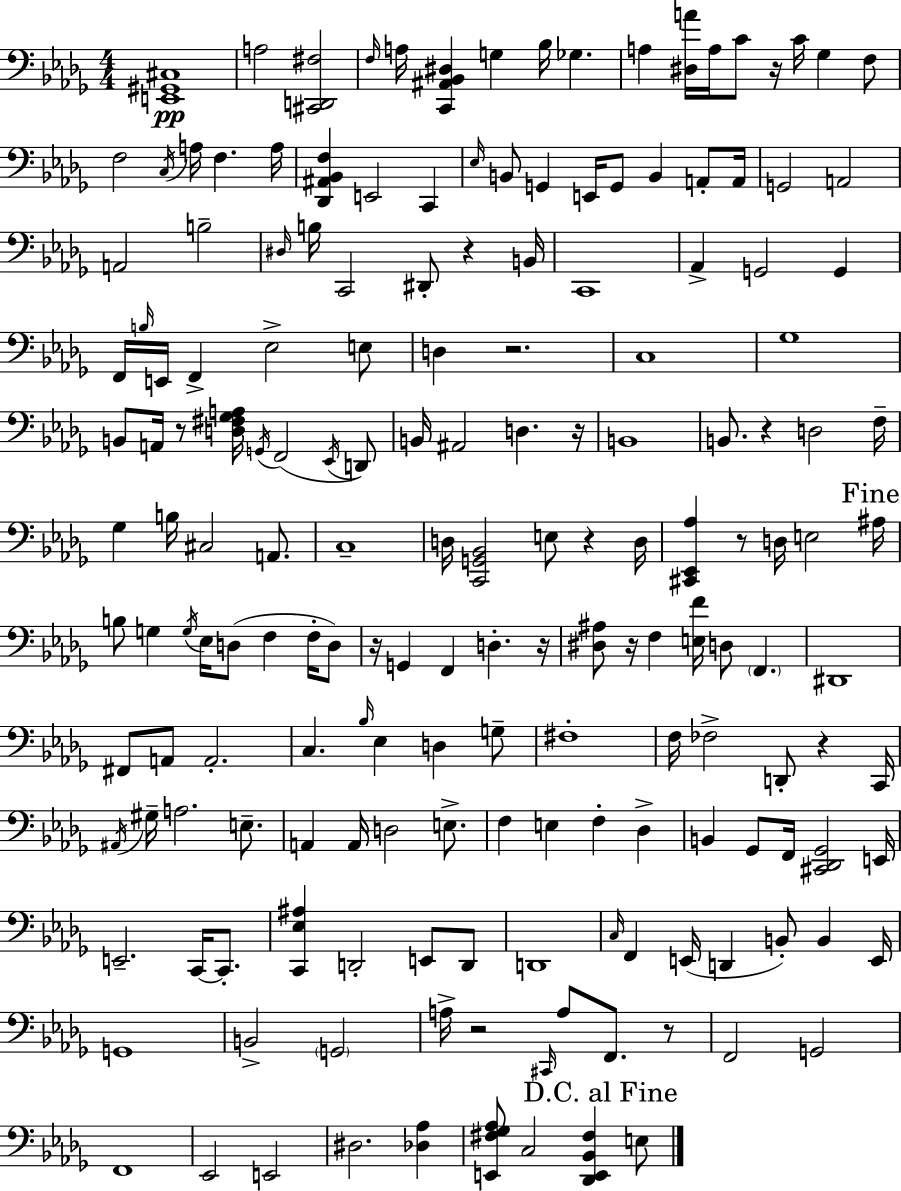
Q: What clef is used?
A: bass